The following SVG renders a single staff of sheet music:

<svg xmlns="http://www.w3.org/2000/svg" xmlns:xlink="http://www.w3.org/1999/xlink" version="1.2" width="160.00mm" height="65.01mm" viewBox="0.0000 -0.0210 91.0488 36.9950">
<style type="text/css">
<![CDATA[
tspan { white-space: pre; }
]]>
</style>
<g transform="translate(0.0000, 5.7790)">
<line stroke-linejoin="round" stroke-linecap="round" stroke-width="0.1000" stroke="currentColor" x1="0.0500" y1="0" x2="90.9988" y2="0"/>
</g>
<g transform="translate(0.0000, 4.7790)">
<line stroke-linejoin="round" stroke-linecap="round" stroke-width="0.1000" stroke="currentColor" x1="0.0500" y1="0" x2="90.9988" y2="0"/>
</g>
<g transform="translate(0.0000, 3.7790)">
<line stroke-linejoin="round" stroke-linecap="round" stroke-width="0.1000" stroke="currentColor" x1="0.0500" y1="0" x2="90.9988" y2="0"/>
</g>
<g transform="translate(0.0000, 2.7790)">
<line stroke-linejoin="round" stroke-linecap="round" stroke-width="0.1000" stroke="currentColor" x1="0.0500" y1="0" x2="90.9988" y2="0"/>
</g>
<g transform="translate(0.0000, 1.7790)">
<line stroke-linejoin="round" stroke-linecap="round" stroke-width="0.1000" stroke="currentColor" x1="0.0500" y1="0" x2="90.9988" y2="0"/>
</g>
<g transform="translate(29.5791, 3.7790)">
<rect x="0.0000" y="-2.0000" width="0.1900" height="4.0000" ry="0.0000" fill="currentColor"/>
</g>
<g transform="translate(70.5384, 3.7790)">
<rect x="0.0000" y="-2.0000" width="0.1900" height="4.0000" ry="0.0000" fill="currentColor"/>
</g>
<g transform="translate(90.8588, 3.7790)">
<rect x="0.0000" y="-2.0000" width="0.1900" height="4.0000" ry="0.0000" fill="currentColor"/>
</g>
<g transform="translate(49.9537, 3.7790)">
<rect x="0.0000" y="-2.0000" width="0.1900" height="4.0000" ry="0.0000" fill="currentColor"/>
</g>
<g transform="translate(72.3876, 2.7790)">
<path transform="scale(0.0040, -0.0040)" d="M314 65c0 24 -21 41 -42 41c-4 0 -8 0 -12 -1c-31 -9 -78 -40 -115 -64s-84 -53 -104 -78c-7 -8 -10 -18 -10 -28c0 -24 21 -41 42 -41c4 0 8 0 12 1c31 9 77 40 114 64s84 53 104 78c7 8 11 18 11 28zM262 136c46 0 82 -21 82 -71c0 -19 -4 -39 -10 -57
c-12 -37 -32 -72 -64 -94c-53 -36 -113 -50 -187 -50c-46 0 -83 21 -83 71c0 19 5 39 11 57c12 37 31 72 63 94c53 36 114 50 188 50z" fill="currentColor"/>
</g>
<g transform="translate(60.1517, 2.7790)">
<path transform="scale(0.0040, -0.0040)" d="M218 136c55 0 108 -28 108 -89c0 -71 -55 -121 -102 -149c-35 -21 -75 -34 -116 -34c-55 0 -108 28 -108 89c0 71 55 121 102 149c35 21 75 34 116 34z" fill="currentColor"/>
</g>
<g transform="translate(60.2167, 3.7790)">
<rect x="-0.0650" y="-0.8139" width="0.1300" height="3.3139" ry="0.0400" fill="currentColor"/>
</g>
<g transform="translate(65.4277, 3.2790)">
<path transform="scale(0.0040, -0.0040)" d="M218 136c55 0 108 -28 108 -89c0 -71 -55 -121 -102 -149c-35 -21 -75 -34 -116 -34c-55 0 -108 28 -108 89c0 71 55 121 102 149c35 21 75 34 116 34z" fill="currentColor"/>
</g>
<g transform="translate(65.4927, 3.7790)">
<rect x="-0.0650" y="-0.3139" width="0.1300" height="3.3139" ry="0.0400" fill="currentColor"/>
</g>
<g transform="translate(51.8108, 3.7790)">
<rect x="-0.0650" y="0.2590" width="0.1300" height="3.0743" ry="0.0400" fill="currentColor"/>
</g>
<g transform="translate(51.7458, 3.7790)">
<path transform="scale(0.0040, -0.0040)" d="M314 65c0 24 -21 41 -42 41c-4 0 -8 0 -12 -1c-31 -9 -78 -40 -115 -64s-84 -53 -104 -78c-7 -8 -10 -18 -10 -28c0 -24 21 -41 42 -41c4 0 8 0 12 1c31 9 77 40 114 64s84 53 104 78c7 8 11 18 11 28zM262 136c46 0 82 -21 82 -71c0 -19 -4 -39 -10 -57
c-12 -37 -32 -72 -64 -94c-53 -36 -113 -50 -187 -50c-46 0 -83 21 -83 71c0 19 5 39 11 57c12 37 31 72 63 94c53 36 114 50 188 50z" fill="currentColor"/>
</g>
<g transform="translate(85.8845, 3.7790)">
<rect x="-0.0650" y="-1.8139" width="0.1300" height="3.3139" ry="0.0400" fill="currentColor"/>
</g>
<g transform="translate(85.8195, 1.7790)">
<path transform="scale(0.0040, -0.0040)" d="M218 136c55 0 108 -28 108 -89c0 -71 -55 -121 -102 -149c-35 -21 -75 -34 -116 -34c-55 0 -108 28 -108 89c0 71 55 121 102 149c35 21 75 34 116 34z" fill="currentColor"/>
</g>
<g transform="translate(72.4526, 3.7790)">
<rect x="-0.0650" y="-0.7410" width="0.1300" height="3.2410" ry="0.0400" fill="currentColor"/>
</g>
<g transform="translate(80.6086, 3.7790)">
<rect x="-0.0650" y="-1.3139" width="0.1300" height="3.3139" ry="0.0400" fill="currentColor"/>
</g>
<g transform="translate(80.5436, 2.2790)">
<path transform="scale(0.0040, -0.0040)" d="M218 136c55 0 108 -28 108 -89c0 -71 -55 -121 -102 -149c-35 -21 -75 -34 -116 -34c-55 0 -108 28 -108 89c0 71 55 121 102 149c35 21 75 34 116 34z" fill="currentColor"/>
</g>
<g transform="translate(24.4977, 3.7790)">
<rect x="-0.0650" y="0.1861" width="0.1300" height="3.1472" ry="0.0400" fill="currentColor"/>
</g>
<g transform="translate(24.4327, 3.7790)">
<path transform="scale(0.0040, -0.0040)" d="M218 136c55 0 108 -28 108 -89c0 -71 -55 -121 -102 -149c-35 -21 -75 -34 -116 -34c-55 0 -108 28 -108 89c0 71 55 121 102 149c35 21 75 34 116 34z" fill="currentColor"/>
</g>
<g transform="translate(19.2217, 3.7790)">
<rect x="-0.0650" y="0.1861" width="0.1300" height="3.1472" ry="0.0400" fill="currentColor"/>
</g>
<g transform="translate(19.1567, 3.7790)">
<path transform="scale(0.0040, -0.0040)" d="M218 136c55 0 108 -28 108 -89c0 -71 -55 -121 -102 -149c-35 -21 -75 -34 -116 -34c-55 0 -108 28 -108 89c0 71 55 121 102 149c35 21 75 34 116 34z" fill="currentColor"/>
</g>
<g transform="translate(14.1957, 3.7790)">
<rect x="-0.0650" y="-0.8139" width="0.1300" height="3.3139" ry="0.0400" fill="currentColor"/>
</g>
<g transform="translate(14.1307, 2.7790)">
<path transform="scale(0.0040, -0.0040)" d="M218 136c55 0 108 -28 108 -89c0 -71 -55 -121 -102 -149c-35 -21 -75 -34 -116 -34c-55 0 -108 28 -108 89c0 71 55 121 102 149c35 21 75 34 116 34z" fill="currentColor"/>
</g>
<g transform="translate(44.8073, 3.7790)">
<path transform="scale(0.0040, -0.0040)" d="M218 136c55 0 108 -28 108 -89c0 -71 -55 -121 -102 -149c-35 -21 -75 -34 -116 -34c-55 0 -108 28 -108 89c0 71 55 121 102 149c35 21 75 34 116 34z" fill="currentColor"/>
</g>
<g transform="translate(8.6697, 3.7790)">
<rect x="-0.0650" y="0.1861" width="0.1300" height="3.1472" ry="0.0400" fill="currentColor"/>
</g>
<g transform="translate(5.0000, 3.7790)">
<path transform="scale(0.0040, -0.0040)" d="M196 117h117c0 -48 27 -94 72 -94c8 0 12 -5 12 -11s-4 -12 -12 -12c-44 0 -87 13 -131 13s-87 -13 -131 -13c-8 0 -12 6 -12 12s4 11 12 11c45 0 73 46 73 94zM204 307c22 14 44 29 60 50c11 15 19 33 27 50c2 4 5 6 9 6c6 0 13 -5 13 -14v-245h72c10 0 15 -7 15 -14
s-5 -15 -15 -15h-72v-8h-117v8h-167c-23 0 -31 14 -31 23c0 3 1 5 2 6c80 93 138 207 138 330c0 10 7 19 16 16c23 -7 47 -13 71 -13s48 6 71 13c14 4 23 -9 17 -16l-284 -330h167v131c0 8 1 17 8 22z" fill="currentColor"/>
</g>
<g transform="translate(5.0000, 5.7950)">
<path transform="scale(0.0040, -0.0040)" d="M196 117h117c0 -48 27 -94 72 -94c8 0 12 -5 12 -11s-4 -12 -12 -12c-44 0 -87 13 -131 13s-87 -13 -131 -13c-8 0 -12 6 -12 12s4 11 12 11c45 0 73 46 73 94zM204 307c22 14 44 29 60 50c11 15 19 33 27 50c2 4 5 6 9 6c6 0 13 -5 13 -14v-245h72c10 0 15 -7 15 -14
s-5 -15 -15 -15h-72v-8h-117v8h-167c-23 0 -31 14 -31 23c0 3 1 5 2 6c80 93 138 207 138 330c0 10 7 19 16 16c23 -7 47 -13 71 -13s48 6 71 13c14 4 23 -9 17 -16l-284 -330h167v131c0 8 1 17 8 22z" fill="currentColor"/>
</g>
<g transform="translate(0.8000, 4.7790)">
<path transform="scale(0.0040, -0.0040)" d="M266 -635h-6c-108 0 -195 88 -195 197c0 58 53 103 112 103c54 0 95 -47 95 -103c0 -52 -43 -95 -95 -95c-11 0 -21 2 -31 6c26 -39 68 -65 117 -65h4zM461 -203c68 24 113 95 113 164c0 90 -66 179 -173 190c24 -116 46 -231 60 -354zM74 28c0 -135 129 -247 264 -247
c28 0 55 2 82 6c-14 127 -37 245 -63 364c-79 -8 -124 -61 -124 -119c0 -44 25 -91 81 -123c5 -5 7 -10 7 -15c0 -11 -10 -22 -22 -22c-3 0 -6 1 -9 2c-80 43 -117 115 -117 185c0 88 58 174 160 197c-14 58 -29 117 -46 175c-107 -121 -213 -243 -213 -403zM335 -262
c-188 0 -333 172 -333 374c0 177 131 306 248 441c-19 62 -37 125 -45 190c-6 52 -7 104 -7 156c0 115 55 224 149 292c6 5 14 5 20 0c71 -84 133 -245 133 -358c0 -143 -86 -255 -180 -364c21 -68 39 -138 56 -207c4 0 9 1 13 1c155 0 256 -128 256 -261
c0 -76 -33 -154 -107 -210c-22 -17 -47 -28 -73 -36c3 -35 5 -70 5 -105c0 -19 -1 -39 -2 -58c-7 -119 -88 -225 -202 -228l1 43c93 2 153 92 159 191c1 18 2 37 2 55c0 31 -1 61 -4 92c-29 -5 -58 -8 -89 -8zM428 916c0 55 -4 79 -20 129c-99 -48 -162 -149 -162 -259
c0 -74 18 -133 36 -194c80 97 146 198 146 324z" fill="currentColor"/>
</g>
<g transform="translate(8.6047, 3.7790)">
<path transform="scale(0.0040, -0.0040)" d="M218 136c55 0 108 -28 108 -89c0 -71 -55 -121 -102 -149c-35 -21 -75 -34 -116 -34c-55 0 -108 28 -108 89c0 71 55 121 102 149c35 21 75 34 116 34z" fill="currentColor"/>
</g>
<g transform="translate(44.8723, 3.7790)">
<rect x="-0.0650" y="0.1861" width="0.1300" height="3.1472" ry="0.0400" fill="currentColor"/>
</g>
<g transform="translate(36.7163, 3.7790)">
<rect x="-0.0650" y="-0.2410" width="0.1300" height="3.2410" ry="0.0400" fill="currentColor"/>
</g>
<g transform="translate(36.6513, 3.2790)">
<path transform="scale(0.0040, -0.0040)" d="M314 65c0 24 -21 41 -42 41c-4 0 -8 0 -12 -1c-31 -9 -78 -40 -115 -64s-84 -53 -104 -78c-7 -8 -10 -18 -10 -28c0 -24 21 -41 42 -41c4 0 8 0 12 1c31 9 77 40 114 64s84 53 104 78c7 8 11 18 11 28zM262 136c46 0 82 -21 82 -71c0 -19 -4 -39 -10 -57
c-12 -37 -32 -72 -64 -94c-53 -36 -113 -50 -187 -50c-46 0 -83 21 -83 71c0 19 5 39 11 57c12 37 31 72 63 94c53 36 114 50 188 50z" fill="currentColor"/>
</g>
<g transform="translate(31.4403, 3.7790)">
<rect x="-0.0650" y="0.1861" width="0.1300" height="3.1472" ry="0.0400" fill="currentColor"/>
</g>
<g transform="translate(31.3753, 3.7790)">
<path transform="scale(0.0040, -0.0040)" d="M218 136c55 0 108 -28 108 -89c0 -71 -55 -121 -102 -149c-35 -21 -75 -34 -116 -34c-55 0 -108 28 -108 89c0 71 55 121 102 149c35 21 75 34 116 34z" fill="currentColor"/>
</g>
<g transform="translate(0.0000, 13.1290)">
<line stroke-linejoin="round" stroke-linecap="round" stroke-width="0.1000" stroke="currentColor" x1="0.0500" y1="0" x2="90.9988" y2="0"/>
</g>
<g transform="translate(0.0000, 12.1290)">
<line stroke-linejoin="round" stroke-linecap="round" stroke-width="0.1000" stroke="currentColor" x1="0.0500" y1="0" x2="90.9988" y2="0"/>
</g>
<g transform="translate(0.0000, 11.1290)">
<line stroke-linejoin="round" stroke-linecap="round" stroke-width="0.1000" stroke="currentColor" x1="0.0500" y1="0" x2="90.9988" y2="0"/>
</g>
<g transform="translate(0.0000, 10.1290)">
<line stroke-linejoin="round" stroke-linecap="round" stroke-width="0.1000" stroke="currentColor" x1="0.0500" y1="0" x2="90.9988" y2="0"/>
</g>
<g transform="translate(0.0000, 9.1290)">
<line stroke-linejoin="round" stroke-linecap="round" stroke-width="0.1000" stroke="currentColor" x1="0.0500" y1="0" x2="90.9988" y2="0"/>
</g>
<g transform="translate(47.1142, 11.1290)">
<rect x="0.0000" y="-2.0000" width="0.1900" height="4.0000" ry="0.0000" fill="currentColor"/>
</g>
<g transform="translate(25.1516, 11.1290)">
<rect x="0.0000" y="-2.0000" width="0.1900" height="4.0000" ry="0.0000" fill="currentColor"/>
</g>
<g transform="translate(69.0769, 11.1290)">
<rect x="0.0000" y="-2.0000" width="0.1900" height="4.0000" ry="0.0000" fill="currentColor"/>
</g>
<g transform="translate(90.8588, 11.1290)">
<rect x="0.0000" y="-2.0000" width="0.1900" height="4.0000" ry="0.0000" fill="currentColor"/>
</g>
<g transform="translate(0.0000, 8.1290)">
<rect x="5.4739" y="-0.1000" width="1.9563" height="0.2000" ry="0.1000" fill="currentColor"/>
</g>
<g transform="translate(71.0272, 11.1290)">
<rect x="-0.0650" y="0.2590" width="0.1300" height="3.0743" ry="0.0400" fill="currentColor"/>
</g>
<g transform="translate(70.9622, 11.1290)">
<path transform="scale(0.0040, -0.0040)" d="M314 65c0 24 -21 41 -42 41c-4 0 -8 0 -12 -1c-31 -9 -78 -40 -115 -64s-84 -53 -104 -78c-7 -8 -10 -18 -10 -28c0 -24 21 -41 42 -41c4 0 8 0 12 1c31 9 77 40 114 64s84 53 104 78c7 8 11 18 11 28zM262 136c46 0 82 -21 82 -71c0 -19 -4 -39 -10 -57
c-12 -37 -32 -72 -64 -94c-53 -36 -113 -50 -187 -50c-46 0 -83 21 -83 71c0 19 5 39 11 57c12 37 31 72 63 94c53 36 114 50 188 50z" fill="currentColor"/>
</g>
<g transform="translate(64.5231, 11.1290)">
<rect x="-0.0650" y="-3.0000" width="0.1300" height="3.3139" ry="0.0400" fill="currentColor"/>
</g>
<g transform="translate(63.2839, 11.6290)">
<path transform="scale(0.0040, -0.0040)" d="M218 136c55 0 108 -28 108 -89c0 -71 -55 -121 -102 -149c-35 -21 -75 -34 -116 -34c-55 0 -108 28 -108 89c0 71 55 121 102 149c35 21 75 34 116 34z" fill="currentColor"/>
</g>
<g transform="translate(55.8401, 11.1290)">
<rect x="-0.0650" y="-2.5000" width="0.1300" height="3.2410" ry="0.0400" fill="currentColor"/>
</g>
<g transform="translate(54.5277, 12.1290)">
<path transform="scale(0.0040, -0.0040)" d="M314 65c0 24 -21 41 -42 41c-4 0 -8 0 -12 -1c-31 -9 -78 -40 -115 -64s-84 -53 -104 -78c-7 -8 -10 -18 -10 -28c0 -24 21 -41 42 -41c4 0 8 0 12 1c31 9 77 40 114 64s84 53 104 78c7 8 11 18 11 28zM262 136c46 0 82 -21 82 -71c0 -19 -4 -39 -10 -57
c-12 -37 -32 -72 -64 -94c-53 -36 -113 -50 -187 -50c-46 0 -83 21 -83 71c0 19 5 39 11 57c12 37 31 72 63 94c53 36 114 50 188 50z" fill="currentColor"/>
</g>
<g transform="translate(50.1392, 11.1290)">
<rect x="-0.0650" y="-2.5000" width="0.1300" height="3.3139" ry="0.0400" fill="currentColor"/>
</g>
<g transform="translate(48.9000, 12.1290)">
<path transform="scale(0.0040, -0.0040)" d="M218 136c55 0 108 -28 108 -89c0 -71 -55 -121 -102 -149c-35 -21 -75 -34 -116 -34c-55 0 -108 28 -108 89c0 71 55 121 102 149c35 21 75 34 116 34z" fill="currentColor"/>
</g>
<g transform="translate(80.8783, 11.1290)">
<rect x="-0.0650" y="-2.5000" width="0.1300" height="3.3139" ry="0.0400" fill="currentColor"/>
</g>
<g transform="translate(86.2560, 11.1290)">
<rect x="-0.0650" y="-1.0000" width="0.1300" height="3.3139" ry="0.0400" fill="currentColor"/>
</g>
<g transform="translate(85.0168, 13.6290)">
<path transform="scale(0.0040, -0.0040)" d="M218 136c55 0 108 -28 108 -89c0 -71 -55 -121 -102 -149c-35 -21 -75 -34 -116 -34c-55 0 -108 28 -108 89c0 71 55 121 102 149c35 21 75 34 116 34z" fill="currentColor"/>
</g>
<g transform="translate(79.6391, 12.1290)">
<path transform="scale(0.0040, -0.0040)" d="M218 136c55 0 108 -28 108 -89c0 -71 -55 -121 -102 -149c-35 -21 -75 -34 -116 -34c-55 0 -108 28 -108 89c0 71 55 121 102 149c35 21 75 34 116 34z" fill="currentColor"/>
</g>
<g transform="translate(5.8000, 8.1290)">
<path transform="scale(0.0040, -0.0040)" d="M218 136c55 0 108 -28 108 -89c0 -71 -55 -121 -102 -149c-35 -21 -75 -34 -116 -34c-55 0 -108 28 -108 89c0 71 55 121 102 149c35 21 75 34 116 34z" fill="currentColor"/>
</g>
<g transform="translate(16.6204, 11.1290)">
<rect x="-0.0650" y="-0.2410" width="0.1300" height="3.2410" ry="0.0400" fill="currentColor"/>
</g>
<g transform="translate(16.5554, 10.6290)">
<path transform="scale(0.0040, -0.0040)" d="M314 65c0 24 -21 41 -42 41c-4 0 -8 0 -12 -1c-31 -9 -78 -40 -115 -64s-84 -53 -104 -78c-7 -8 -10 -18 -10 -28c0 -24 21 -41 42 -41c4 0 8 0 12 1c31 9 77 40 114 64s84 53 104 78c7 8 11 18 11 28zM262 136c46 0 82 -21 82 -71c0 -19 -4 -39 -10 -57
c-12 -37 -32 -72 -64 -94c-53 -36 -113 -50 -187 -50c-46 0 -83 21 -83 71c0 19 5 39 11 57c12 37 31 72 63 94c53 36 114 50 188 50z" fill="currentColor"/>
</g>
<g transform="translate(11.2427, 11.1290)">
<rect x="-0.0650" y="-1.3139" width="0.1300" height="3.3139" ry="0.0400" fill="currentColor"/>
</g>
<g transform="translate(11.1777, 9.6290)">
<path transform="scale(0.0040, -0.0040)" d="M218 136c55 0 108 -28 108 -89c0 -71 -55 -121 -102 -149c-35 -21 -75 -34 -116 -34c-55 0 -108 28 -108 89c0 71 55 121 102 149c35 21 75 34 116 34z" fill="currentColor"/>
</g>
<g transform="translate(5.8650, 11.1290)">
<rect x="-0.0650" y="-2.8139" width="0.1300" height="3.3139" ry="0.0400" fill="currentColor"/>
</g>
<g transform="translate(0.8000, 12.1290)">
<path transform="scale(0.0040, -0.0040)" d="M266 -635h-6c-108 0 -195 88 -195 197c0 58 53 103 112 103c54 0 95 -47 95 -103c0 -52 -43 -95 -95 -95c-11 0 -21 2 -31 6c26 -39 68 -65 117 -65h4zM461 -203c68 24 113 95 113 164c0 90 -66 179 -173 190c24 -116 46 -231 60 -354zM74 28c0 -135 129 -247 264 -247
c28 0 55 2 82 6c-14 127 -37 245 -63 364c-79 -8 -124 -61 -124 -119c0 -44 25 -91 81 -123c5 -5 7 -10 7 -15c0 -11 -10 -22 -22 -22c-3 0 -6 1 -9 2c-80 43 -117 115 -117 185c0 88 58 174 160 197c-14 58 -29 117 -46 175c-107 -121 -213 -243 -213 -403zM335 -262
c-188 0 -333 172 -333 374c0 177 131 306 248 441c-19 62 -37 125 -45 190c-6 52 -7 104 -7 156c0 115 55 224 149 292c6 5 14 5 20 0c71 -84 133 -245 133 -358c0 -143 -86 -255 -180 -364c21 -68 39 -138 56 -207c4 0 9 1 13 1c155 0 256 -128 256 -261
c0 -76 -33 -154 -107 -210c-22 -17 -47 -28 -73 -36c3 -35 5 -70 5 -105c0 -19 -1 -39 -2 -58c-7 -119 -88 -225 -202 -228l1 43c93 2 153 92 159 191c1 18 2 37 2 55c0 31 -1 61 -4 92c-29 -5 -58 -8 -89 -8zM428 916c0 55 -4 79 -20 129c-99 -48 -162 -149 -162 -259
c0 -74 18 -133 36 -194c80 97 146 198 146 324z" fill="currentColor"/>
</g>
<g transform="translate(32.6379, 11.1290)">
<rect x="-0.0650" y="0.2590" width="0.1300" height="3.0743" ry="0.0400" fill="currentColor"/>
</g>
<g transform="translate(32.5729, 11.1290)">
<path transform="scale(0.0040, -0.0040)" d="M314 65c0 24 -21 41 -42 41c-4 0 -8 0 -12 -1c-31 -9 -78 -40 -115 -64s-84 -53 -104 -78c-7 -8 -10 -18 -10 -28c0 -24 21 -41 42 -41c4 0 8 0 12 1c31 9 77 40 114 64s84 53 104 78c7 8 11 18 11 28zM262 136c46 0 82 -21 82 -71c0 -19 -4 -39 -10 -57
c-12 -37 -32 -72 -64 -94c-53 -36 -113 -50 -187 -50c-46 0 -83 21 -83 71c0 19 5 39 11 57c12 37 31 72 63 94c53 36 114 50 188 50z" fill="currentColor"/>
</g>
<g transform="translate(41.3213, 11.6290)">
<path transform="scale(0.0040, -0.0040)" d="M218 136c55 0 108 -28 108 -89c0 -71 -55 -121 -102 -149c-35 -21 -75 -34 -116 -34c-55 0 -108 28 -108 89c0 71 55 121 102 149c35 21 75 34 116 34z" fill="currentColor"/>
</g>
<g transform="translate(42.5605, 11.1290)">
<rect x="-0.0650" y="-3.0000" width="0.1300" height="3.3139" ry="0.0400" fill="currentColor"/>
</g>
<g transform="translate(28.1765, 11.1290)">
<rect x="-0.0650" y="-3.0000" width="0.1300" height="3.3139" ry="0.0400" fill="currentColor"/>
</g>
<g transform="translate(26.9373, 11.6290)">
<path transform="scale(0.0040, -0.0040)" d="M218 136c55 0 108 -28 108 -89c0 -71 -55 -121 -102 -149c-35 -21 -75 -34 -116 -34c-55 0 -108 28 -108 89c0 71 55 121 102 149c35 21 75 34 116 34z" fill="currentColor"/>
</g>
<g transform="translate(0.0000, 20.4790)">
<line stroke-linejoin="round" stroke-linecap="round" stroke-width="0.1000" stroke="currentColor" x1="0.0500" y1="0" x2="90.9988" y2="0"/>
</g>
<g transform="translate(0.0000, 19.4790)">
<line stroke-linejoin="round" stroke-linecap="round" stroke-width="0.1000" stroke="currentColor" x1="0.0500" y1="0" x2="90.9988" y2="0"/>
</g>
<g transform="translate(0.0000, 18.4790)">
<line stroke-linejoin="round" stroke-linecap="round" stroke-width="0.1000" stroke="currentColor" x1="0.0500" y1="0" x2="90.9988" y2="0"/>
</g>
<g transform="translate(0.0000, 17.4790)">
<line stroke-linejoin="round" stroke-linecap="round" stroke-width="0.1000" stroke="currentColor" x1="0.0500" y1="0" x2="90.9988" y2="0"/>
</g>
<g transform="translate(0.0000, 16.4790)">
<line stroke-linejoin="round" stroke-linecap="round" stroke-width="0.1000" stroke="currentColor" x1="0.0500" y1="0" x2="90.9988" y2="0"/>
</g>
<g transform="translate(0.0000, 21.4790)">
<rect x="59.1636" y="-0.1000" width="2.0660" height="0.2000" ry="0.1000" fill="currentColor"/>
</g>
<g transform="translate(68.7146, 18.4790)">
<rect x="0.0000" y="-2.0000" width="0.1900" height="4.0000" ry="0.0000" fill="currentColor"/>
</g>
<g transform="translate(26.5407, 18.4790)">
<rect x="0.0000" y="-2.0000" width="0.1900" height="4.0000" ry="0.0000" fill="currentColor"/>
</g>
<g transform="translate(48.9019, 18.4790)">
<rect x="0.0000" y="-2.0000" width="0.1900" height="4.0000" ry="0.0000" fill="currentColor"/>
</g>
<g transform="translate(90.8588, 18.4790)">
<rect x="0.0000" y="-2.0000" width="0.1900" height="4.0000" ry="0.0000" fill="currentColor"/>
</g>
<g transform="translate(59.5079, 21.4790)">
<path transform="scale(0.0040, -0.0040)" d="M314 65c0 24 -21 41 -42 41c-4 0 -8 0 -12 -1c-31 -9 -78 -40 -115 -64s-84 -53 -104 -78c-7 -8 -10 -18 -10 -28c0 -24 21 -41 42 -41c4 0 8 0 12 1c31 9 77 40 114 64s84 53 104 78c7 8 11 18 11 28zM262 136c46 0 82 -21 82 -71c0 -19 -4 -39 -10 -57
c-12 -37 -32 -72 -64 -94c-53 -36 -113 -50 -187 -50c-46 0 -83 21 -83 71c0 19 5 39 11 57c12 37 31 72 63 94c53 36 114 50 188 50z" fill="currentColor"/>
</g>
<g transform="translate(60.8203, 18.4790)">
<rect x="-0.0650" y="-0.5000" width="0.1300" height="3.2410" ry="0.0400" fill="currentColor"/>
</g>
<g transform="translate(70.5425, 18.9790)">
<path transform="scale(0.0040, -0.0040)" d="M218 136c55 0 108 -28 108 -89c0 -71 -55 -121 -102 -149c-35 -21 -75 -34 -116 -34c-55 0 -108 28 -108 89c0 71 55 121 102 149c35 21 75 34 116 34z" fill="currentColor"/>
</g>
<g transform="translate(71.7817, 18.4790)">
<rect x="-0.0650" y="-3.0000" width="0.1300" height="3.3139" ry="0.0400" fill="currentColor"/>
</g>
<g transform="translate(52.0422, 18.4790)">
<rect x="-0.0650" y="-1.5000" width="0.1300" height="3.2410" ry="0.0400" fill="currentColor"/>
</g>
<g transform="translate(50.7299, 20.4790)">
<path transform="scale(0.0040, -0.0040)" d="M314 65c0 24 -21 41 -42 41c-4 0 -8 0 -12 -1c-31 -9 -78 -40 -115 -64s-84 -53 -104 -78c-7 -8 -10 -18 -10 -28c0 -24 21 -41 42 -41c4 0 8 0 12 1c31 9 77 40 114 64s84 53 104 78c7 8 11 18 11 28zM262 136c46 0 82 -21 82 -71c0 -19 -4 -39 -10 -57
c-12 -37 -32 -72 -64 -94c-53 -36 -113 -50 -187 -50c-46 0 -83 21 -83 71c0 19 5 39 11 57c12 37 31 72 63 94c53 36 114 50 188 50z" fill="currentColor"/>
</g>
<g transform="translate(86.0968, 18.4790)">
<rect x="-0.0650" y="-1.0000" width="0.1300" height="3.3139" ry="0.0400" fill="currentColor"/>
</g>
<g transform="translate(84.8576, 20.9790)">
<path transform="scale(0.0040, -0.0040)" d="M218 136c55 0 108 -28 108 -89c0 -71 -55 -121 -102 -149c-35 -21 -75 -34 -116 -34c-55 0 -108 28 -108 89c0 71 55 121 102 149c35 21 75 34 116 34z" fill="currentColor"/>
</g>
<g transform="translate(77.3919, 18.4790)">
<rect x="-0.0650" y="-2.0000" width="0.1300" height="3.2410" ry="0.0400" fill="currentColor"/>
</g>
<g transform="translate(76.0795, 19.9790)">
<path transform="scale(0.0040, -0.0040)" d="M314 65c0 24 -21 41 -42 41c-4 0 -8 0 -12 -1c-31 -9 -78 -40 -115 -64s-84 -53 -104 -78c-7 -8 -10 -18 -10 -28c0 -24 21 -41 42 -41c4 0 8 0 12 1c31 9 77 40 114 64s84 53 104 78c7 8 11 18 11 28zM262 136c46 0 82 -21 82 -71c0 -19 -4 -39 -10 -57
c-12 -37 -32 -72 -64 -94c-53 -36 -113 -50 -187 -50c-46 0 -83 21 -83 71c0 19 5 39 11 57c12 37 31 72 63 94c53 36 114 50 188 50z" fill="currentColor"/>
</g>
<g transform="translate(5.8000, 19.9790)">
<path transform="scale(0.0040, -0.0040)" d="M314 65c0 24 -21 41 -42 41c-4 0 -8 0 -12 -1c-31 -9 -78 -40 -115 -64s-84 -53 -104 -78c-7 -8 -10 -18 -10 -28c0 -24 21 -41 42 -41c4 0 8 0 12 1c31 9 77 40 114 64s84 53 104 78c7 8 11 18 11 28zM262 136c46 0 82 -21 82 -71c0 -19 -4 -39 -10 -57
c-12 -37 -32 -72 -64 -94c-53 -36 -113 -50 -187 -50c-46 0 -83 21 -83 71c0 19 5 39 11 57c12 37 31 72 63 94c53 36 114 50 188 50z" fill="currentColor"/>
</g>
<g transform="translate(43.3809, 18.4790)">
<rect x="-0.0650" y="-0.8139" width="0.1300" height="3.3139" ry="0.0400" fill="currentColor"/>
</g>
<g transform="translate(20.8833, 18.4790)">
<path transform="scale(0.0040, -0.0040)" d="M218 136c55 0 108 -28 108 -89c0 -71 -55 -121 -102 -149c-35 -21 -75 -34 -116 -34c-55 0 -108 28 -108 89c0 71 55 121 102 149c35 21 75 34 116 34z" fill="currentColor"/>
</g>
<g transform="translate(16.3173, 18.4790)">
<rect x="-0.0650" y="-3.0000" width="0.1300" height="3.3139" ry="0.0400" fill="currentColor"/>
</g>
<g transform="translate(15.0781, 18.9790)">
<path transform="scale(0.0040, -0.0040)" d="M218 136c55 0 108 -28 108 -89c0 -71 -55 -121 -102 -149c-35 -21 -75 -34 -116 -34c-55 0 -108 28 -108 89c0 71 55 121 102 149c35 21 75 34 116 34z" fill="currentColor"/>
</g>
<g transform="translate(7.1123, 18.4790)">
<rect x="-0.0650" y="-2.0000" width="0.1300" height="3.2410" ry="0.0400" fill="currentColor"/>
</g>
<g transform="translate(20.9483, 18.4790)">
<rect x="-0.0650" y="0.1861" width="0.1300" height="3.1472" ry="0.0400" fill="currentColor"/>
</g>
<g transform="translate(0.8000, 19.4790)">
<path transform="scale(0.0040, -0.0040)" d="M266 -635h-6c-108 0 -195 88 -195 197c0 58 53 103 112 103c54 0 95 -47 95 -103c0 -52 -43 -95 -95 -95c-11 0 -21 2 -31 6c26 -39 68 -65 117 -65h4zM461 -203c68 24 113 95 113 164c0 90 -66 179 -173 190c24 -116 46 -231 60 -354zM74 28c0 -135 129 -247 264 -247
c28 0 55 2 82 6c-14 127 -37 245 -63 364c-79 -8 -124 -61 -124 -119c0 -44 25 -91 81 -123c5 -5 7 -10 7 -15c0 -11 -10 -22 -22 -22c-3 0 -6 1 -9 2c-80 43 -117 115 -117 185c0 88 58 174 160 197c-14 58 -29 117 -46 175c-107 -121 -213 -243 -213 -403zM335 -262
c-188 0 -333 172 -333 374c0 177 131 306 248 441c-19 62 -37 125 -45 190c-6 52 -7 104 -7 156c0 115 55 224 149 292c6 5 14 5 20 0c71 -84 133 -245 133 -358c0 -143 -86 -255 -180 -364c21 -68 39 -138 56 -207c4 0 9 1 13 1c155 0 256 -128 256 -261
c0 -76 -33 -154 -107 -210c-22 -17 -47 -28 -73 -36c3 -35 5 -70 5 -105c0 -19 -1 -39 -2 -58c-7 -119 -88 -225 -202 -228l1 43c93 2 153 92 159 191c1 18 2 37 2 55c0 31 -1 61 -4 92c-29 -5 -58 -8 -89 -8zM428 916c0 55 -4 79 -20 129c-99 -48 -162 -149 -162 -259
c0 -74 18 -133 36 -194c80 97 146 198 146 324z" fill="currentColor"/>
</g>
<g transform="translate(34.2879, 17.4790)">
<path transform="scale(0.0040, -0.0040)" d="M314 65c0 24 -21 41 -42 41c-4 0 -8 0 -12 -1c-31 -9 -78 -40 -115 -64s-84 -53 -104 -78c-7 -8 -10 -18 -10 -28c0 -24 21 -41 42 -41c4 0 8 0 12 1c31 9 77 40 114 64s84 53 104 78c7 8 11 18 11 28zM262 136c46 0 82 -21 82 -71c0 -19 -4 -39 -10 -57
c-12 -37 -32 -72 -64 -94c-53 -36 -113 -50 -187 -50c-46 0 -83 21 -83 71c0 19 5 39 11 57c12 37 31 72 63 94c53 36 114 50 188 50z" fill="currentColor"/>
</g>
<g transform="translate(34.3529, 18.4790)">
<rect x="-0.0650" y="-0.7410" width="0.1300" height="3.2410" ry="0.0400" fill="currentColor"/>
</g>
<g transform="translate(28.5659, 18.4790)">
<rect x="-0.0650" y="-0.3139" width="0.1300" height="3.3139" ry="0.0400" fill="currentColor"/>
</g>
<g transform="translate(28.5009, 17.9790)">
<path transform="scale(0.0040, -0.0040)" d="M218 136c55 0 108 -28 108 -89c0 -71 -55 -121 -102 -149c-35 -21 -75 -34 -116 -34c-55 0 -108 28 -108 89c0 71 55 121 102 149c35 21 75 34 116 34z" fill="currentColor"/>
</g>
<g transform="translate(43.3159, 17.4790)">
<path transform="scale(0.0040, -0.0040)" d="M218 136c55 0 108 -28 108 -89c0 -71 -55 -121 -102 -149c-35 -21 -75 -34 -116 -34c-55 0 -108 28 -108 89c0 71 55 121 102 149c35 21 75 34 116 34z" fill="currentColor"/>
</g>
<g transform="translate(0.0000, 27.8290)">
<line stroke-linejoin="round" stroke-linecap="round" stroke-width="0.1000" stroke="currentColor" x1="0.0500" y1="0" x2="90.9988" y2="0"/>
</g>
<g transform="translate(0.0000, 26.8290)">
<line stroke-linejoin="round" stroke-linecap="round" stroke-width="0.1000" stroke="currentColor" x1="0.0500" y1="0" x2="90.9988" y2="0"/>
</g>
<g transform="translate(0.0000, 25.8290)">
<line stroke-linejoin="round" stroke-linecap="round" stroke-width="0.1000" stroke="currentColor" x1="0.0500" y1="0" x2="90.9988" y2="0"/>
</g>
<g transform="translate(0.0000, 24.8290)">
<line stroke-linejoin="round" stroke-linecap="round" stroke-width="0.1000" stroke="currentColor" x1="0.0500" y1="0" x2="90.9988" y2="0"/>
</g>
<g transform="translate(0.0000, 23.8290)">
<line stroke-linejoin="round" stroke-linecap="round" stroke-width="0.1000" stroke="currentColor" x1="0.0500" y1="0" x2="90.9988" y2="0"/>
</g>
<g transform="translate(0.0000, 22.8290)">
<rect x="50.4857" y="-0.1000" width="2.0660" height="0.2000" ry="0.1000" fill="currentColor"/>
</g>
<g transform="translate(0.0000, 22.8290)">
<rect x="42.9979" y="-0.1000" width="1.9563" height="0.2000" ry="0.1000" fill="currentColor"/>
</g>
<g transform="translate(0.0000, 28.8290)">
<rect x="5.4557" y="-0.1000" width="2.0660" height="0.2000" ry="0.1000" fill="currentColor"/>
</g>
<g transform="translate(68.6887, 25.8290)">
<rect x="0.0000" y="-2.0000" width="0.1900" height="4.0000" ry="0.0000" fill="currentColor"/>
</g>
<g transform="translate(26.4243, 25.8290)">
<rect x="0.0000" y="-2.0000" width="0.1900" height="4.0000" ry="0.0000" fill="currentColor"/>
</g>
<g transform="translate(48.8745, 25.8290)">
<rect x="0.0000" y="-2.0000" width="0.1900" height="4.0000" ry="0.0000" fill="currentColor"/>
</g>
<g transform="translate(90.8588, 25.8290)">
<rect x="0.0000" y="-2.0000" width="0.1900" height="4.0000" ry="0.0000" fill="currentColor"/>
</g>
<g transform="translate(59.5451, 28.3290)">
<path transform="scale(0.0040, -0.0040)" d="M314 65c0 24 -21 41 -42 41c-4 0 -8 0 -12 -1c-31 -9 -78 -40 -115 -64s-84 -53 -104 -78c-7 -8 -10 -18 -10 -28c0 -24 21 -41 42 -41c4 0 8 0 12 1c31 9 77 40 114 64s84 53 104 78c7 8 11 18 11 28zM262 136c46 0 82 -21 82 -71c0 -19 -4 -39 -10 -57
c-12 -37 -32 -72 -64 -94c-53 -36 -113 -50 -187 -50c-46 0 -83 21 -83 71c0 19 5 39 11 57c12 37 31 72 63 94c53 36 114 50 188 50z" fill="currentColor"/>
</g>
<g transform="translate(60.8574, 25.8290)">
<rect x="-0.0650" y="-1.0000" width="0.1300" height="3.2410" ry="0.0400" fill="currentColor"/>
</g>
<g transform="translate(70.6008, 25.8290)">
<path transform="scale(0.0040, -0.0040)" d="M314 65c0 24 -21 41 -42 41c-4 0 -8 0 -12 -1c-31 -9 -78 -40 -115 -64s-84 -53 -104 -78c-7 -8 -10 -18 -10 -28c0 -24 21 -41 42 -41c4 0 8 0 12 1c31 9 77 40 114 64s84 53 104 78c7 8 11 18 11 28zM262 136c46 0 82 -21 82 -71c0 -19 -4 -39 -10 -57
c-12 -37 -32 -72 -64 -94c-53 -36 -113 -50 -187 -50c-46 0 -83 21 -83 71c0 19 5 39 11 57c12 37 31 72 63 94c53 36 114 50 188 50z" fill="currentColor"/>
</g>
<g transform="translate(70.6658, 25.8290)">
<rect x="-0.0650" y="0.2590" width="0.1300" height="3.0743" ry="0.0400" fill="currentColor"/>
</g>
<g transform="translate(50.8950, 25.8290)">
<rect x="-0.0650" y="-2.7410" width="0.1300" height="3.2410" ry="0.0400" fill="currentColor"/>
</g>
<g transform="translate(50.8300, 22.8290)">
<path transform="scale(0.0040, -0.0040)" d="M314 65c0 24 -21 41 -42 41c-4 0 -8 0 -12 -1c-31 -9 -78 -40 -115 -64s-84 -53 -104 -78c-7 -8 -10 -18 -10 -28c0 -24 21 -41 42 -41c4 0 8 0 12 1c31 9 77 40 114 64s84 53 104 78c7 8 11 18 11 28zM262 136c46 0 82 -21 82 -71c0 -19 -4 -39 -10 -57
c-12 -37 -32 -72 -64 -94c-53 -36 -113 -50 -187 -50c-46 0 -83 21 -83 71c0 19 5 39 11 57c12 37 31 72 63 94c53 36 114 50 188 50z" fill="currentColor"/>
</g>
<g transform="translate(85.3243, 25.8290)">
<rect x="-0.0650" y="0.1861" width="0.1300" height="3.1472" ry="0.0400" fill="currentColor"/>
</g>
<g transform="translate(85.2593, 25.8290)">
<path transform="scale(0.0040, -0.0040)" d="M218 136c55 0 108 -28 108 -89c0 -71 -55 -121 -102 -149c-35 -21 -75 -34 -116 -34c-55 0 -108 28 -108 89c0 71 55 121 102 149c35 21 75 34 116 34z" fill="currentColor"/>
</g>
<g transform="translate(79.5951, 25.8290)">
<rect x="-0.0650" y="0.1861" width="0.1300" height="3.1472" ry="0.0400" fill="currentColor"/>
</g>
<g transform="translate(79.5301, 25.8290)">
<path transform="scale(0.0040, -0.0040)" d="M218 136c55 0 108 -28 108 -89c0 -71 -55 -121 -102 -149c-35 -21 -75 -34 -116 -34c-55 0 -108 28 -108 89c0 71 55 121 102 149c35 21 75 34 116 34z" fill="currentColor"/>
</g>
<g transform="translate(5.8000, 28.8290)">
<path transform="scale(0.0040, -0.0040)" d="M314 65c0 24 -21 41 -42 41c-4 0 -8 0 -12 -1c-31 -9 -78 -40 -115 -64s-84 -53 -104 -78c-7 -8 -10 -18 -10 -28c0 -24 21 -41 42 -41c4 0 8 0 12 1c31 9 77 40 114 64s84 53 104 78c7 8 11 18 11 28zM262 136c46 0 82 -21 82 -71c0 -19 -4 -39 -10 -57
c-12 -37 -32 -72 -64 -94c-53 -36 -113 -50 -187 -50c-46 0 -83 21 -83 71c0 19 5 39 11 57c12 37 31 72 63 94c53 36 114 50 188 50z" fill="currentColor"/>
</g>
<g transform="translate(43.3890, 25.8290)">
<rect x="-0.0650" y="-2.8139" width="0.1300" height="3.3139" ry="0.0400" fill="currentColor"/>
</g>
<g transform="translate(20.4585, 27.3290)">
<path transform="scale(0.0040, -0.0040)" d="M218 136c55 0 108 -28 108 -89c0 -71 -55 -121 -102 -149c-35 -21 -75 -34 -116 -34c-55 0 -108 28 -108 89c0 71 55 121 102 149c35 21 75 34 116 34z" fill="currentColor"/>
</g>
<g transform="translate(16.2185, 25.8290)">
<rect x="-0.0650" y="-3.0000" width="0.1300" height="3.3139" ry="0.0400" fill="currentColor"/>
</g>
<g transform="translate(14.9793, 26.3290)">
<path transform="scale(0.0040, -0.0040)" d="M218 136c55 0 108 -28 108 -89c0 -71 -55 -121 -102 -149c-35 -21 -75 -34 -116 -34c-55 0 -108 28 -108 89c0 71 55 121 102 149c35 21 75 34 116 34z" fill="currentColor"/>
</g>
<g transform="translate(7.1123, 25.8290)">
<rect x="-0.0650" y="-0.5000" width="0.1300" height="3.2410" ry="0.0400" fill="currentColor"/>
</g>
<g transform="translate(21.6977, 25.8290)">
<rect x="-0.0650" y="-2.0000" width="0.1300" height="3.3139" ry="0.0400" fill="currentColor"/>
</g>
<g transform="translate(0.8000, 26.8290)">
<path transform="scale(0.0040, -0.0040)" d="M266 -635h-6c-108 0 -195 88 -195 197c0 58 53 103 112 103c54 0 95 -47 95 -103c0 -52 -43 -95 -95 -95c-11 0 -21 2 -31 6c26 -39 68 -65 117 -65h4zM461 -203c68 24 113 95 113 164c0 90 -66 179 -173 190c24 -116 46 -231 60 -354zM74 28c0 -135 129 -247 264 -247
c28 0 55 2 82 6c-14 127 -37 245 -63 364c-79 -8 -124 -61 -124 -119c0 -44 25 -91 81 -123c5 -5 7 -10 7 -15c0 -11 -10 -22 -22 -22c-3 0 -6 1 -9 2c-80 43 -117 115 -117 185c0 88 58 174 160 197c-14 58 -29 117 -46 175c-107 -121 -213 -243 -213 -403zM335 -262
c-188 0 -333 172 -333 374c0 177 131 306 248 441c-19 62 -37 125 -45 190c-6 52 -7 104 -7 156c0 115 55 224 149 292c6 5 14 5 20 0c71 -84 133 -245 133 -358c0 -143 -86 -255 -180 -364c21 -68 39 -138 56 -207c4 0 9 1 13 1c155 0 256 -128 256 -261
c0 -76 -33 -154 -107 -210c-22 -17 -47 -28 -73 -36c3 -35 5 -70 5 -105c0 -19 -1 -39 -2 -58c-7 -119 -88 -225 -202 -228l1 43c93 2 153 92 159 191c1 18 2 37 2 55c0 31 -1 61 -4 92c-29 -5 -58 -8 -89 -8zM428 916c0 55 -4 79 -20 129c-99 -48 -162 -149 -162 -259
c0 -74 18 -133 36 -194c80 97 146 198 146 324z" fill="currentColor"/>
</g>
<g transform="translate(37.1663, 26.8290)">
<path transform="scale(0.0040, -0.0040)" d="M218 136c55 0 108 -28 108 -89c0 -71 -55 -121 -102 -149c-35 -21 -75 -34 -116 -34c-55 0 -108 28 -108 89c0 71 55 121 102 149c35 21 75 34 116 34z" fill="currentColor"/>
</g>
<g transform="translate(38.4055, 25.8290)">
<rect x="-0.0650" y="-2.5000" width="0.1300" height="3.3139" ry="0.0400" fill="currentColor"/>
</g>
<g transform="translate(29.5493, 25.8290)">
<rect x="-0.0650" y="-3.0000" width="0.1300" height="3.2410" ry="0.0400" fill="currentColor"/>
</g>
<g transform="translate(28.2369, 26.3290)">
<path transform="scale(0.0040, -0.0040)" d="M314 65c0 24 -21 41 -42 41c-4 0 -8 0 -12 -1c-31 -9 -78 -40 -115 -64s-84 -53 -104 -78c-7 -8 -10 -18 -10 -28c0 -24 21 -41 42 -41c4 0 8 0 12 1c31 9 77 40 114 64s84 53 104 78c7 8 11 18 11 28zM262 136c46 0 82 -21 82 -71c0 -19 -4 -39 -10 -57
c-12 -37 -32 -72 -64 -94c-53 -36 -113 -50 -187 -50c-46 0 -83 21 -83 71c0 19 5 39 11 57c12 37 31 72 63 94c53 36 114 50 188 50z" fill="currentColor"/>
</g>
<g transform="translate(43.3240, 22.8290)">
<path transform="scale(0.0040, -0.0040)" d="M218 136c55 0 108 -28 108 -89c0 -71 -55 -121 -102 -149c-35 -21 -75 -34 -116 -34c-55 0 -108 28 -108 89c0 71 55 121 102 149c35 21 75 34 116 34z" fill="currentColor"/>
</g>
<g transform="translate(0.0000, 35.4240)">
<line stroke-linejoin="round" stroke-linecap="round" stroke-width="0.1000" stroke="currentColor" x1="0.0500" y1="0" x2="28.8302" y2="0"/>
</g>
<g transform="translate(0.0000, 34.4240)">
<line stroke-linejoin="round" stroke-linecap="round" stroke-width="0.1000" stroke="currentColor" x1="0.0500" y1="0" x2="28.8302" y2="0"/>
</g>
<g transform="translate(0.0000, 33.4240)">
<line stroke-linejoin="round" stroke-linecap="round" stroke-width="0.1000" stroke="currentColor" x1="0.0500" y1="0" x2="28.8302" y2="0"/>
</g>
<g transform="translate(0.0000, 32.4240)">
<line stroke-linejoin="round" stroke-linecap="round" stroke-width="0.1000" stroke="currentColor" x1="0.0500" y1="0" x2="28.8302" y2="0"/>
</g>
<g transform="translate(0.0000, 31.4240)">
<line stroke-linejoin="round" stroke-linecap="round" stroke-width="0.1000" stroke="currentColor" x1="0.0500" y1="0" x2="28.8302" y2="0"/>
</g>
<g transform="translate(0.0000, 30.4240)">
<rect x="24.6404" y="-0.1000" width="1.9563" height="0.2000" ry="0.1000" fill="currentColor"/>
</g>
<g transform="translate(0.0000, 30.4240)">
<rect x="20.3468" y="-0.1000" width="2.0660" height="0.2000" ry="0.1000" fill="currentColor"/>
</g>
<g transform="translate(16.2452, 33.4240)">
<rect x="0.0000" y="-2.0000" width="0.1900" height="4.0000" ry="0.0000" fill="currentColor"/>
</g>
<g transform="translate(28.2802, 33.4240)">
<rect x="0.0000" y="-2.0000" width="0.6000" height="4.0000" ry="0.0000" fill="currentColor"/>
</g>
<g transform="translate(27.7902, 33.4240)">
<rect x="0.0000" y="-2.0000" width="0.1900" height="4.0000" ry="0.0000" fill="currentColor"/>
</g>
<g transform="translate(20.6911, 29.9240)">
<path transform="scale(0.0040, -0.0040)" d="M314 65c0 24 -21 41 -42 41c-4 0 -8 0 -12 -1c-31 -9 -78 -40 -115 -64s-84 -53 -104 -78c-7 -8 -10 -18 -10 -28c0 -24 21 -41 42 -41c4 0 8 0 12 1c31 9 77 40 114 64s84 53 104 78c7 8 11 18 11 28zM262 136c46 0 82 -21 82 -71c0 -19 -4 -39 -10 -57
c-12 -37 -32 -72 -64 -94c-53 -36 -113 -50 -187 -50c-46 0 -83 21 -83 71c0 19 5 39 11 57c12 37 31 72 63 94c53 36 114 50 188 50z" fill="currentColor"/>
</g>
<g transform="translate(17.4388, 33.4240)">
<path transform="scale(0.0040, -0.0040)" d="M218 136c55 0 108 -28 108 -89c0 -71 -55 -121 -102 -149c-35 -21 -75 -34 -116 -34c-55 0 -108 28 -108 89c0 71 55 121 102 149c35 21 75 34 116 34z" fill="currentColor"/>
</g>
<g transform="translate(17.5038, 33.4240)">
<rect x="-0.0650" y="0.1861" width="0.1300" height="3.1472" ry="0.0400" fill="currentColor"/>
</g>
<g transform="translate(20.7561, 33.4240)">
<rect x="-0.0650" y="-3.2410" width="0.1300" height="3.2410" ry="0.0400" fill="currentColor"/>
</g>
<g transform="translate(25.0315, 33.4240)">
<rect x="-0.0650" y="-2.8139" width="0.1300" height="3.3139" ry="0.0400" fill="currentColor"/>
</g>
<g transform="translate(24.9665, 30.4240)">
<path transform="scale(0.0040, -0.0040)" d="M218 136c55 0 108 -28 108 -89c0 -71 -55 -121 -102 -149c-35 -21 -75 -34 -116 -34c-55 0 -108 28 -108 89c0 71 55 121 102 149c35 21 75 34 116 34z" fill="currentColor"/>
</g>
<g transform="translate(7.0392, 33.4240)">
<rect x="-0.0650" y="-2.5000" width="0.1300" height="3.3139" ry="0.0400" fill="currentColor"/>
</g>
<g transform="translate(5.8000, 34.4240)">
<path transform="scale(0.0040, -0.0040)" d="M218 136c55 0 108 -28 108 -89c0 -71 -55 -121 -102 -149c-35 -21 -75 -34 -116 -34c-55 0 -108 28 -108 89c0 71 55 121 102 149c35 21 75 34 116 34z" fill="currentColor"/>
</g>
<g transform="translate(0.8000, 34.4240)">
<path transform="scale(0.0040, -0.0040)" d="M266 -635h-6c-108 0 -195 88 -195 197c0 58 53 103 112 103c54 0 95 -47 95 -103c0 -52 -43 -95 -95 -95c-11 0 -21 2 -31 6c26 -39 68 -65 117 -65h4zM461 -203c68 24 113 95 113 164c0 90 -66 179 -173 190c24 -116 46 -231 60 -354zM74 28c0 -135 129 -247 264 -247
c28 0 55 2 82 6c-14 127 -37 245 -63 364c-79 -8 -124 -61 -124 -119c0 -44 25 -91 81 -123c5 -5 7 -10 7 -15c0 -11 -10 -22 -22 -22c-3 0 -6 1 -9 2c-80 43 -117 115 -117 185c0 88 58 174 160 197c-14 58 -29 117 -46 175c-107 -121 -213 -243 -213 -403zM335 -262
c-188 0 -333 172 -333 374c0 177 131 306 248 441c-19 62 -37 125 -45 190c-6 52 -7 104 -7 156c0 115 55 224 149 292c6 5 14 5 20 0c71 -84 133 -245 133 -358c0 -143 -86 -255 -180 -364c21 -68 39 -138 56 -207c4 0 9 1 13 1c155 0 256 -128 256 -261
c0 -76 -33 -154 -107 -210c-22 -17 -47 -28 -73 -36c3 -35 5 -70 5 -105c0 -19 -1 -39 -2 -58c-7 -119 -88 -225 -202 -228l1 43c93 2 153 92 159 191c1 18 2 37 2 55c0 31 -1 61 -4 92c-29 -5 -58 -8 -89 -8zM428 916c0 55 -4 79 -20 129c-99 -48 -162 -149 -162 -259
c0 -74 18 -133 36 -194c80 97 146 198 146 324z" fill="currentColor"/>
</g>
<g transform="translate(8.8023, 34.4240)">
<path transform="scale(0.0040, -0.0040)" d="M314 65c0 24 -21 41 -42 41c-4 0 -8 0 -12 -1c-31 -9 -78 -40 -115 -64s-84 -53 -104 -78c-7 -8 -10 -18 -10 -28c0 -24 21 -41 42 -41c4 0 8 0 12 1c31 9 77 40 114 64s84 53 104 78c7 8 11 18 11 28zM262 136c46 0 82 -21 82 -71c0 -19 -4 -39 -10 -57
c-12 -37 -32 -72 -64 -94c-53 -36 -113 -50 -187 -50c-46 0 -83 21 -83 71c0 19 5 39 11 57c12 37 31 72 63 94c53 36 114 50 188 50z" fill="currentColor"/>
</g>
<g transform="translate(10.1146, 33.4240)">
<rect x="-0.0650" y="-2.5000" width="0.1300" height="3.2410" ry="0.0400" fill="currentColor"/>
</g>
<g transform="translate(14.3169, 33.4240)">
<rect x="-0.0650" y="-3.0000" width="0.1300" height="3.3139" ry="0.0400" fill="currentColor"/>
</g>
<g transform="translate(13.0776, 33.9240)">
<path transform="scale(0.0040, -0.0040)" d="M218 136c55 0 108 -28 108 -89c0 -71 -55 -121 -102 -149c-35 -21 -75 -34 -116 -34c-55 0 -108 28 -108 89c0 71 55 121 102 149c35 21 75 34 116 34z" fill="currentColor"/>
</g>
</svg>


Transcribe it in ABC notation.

X:1
T:
M:4/4
L:1/8
K:C
B2 d2 B2 B2 | B2 c4 B2 | B4 d2 c2 | d4 e2 f2 |
a2 e2 c4 | A2 B4 A2 | G2 G4 A2 | B4 G2 D2 |
F4 A2 B2 | c2 d4 d2 | E4 C4 | A2 F4 D2 |
C4 A2 F2 | A4 G2 a2 | a4 D4 | B4 B2 B2 |
G2 G4 A2 | B2 b4 a2 |]